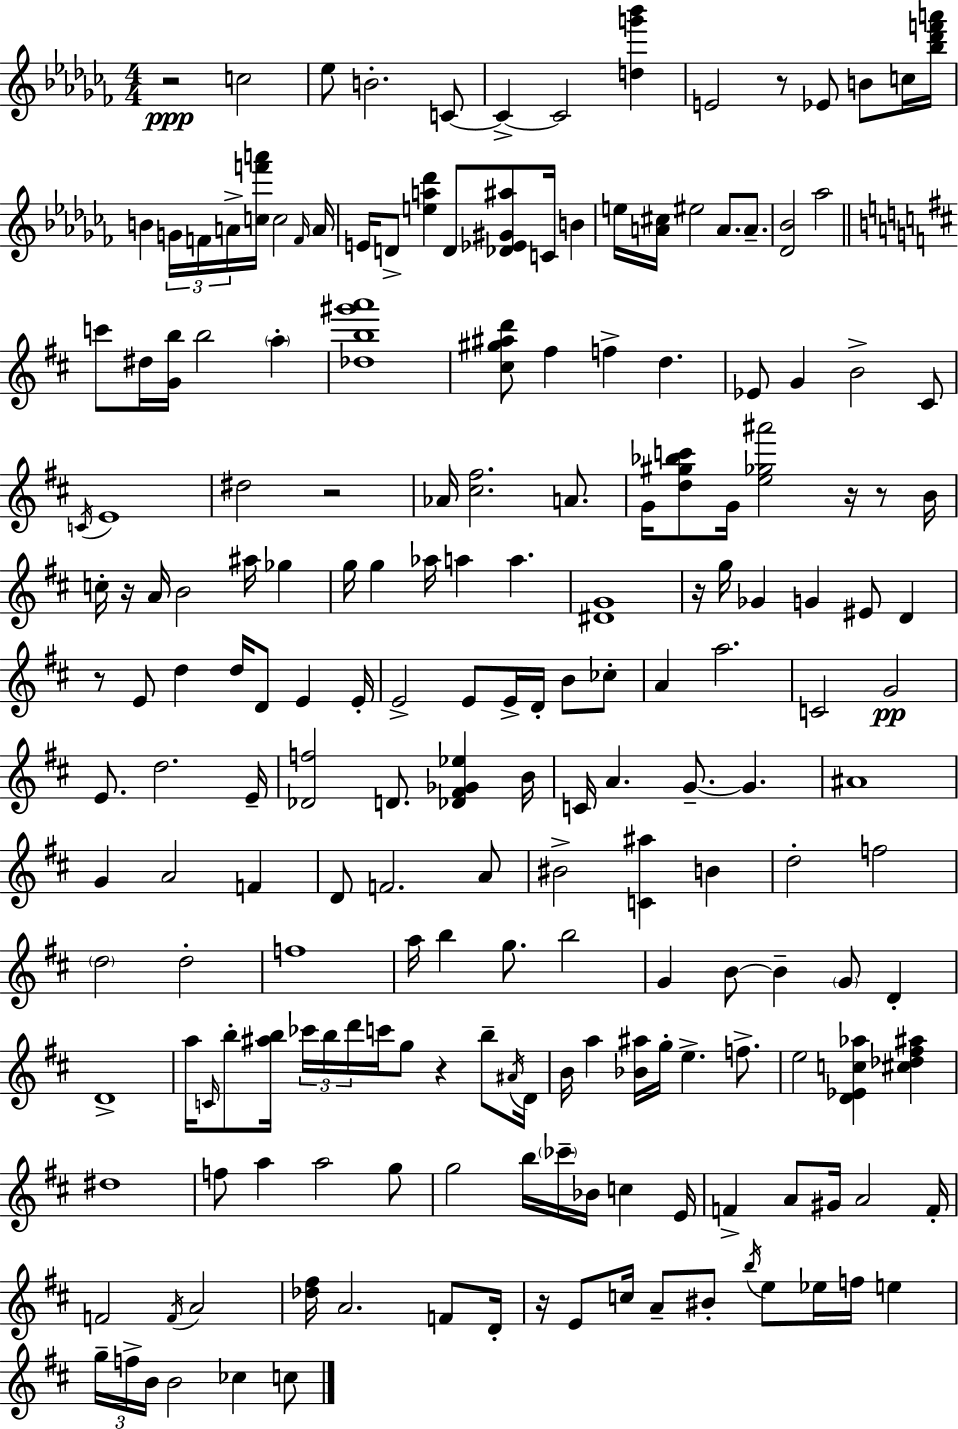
{
  \clef treble
  \numericTimeSignature
  \time 4/4
  \key aes \minor
  r2\ppp c''2 | ees''8 b'2.-. c'8~ | c'4->~ c'2 <d'' g''' bes'''>4 | e'2 r8 ees'8 b'8 c''16 <bes'' des''' f''' a'''>16 | \break b'4 \tuplet 3/2 { g'16 f'16 a'16-> } <c'' f''' a'''>16 c''2 \grace { f'16 } a'16 | e'16 d'8-> <e'' a'' des'''>4 d'8 <des' ees' gis' ais''>8 c'16 b'4 | e''16 <a' cis''>16 eis''2 a'8. a'8.-- | <des' bes'>2 aes''2 | \break \bar "||" \break \key d \major c'''8 dis''16 <g' b''>16 b''2 \parenthesize a''4-. | <des'' b'' gis''' a'''>1 | <cis'' gis'' ais'' d'''>8 fis''4 f''4-> d''4. | ees'8 g'4 b'2-> cis'8 | \break \acciaccatura { c'16 } e'1 | dis''2 r2 | aes'16 <cis'' fis''>2. a'8. | g'16 <d'' gis'' bes'' c'''>8 g'16 <e'' ges'' ais'''>2 r16 r8 b'16 | \break c''16-. r16 a'16 b'2 ais''16 ges''4 | g''16 g''4 aes''16 a''4 a''4. | <dis' g'>1 | r16 g''16 ges'4 g'4 eis'8 d'4 | \break r8 e'8 d''4 d''16 d'8 e'4 e'16-. | e'2-> e'8 e'16-> d'16-. b'8 ces''8-. | a'4 a''2. | c'2 g'2\pp | \break e'8. d''2. e'16-- | <des' f''>2 d'8. <des' fis' ges' ees''>4 b'16 | c'16 a'4. g'8.--~ g'4. | ais'1 | \break g'4 a'2 f'4 | d'8 f'2. a'8 | bis'2-> <c' ais''>4 b'4 | d''2-. f''2 | \break \parenthesize d''2 d''2-. | f''1 | a''16 b''4 g''8. b''2 | g'4 b'8~ b'4-- \parenthesize g'8 d'4-. | \break d'1-> | a''16 \grace { c'16 } b''8-. <ais'' b''>16 \tuplet 3/2 { ces'''16 b''16 d'''16 } c'''16 g''8 r4 b''8-- \acciaccatura { ais'16 } d'16 | b'16 a''4 <bes' ais''>16 g''16-. e''4.-> f''8.-> | e''2 <d' ees' c'' aes''>4 <cis'' des'' fis'' ais''>4 | \break dis''1 | f''8 a''4 a''2 g''8 | g''2 b''16 \parenthesize ces'''16-- bes'16 c''4 e'16 | f'4-> a'8 gis'16 a'2 f'16-. | \break f'2 \acciaccatura { f'16 } a'2 | <des'' fis''>16 a'2. f'8 d'16-. | r16 e'8 c''16 a'8-- bis'8-. \acciaccatura { b''16 } e''8 ees''16 f''16 e''4 | \tuplet 3/2 { g''16-- f''16-> b'16 } b'2 ces''4 c''8 | \break \bar "|."
}